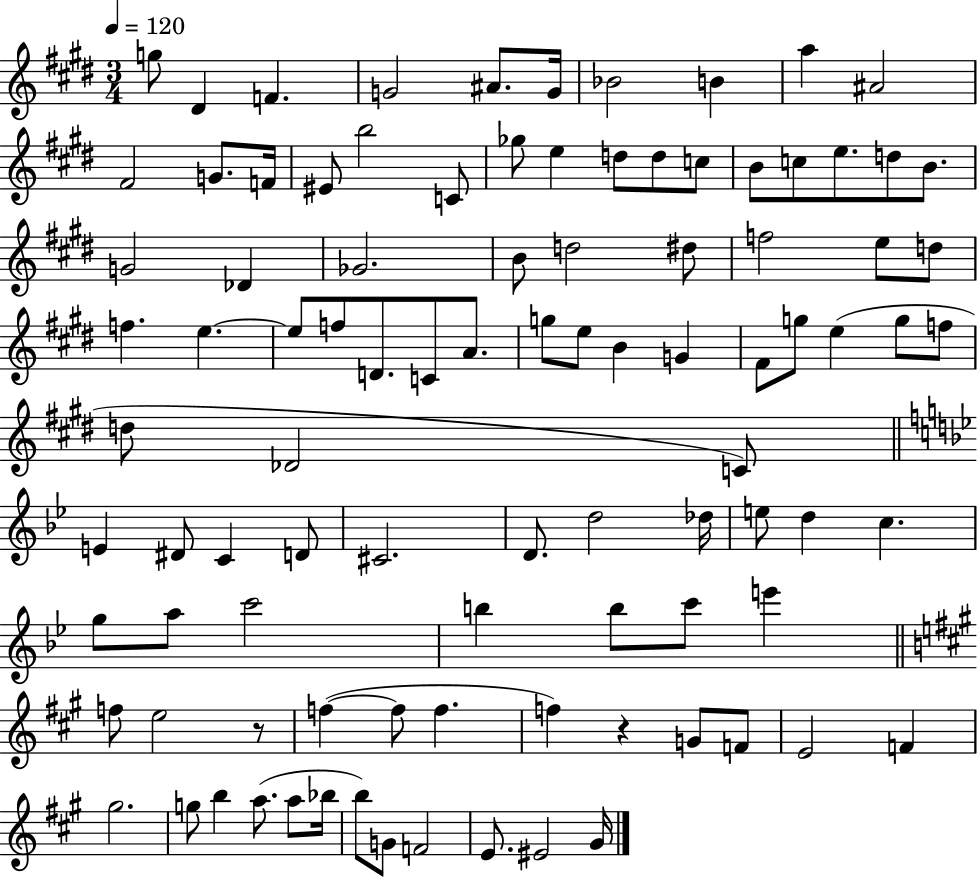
G5/e D#4/q F4/q. G4/h A#4/e. G4/s Bb4/h B4/q A5/q A#4/h F#4/h G4/e. F4/s E#4/e B5/h C4/e Gb5/e E5/q D5/e D5/e C5/e B4/e C5/e E5/e. D5/e B4/e. G4/h Db4/q Gb4/h. B4/e D5/h D#5/e F5/h E5/e D5/e F5/q. E5/q. E5/e F5/e D4/e. C4/e A4/e. G5/e E5/e B4/q G4/q F#4/e G5/e E5/q G5/e F5/e D5/e Db4/h C4/e E4/q D#4/e C4/q D4/e C#4/h. D4/e. D5/h Db5/s E5/e D5/q C5/q. G5/e A5/e C6/h B5/q B5/e C6/e E6/q F5/e E5/h R/e F5/q F5/e F5/q. F5/q R/q G4/e F4/e E4/h F4/q G#5/h. G5/e B5/q A5/e. A5/e Bb5/s B5/e G4/e F4/h E4/e. E#4/h G#4/s